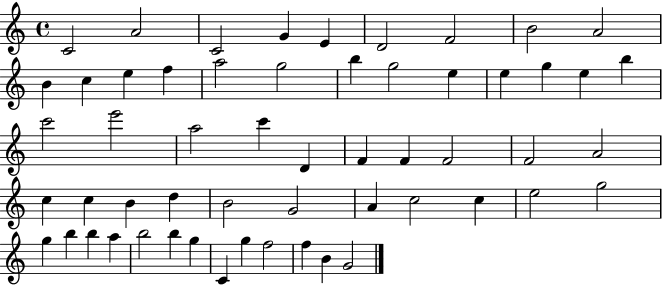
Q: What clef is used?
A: treble